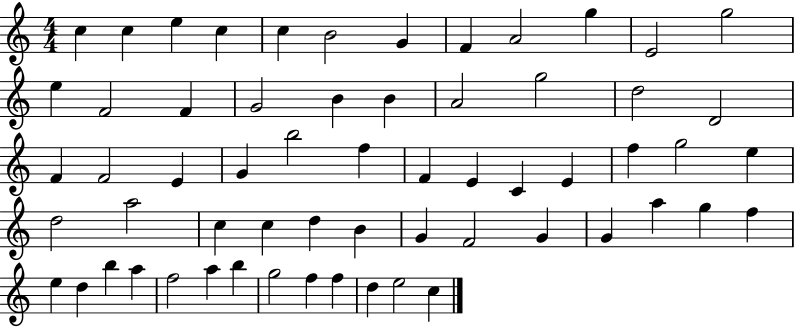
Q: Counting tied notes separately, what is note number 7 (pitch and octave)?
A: G4